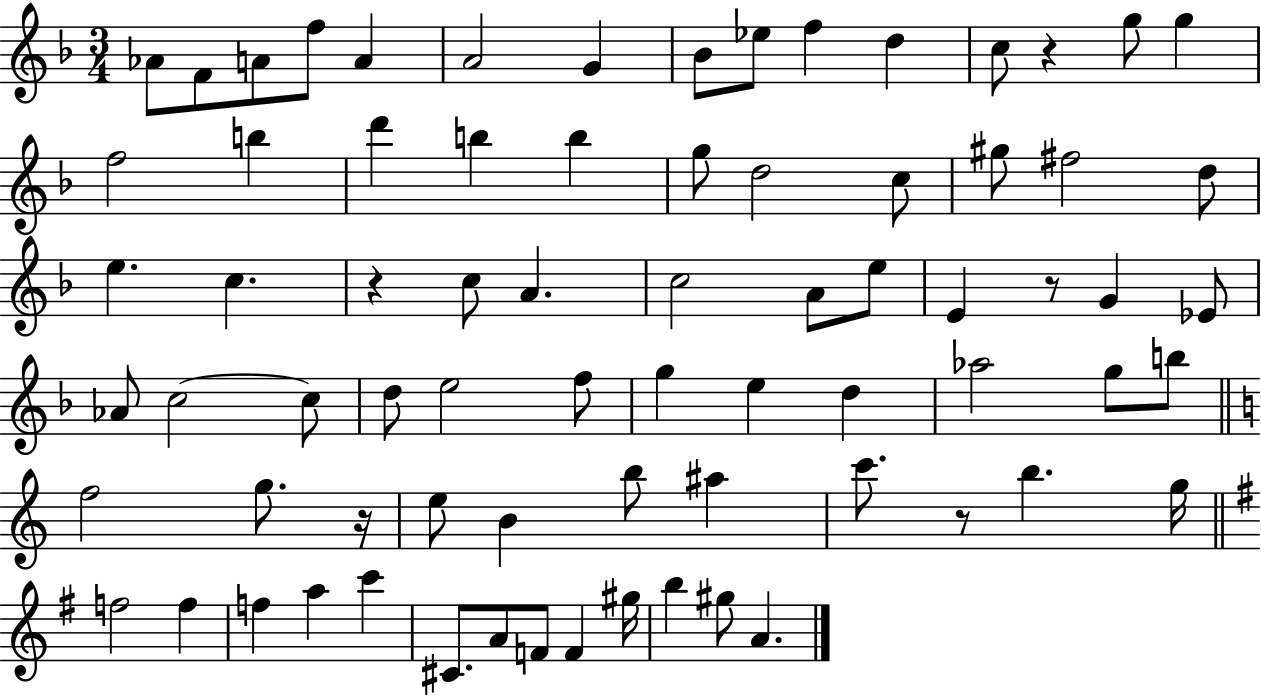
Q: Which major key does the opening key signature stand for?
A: F major